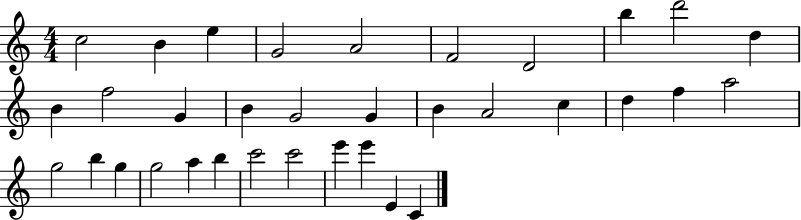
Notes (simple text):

C5/h B4/q E5/q G4/h A4/h F4/h D4/h B5/q D6/h D5/q B4/q F5/h G4/q B4/q G4/h G4/q B4/q A4/h C5/q D5/q F5/q A5/h G5/h B5/q G5/q G5/h A5/q B5/q C6/h C6/h E6/q E6/q E4/q C4/q